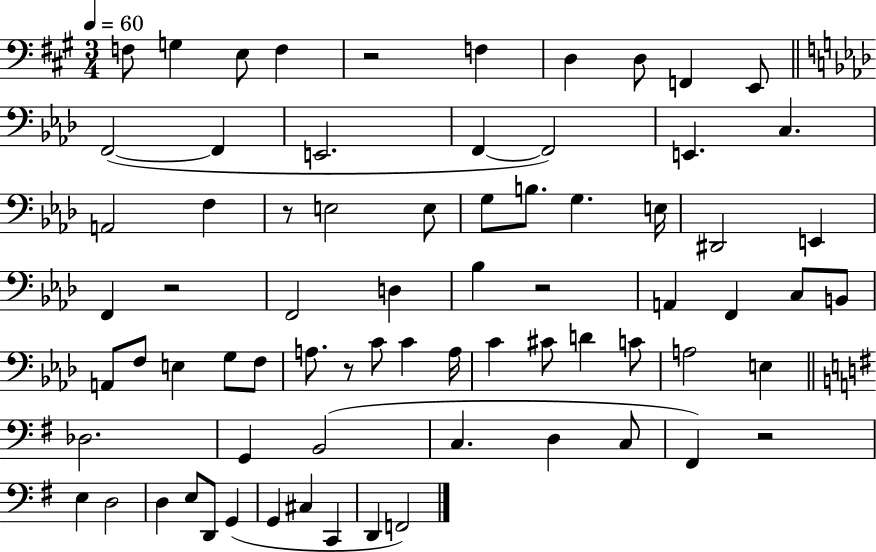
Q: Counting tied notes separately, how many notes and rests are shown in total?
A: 73